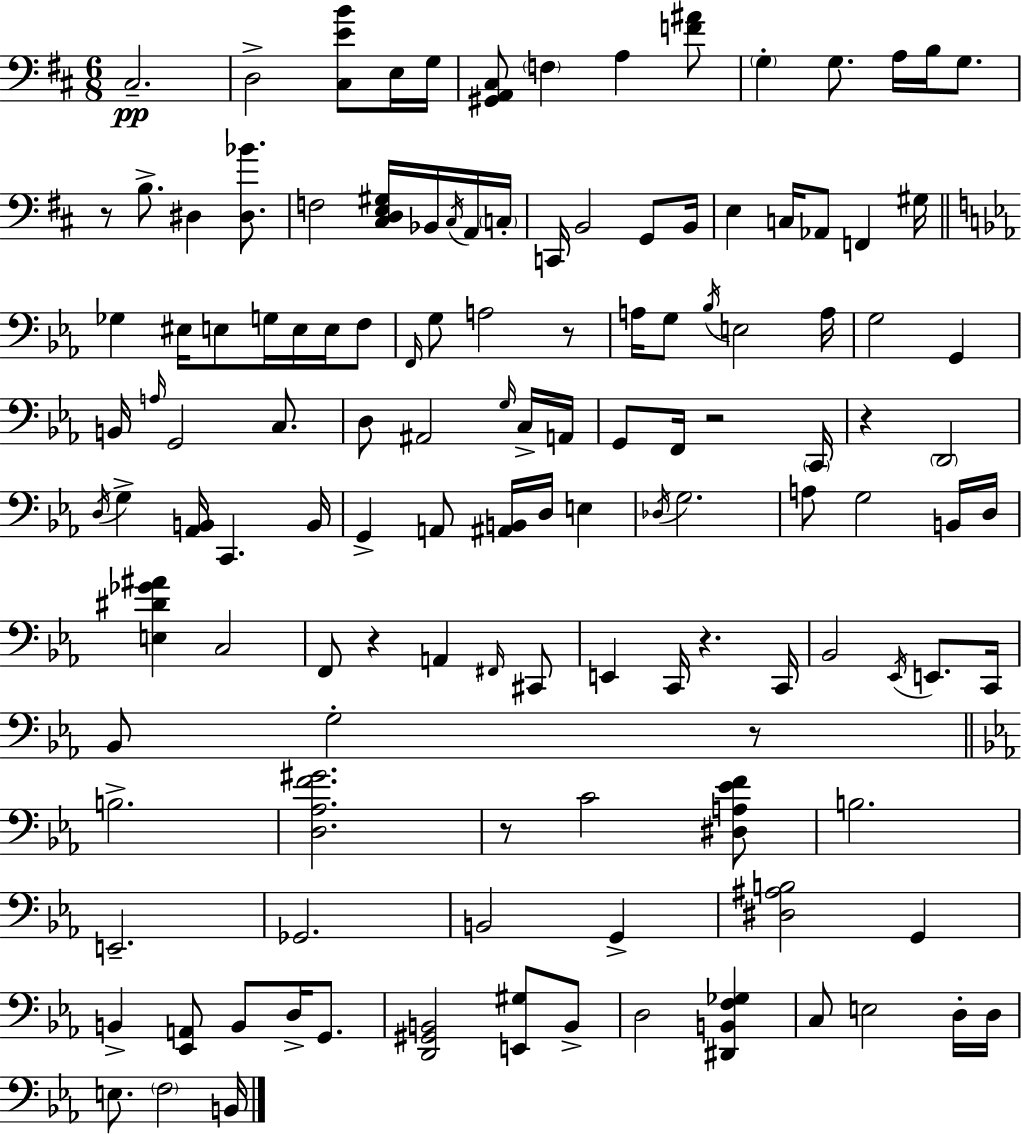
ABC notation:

X:1
T:
M:6/8
L:1/8
K:D clef=bass
!pp!!tenuto!C,6 | !accent!D,4 [C,EB] E,/2 G,/2 | [^G,,A,,C,] =F,2 A,2 [=F^A] | .G,2 G,3/2 A,/2 B,/2 G,3/2 |
z !accent!B,3/2 ^D,2 [^D,_B]3/2 | =F,4 [C,D,E,^G,]/2 _B,,/2 {/C,/2} A,,/2 .=C,/2 | =C,,/2 B,,4 G,, B,,/2 | E,2 =C,/2 _A,, =F,,2 ^G,/2 ||
K:Cm clef=bass
_G,2 ^E,/2 =E, =G,/2 =E,/2 =E,/2 F, | {F,,/2} G, =A,4 z | =A,/2 G, {/B,/2} =E,4 =A,/2 | G,4 G,,2 |
=B,,/2 {=A,/2} G,,4 C,3/2 | D, ^A,,4 {G,/2} !accent!C,/2 =A,,/2 | G,, F,,/2 z4 C,,/2 | z2 D,,4 |
{/D,/2} !accent!G,2 [A,,=B,,]/2 C,,3 =B,,/2 | !accent!G,,2 =A,, [^A,,=B,,]/2 D,/2 =E,2 | {/_D,/2} G,6 | =A, G,4 =B,,/2 D,/2 |
[=E,^D_G^A]2 C,4 | F,, z2 =A,,2 {^F,,/2} ^C,, | =E,,2 C,,/2 z3 C,,/2 | B,,4 {/E,,/2} =E,,3/2 C,,/2 |
B,, .G,4 z ||
K:Eb clef=bass
!accent!=B,6 | [D,A,F^G]6 | z C4 [^D,=A,EF] | =B,6 |
!tenuto!=E,,6 | _G,,6 | =B,,4 !accent!G,,2 | [^D,^A,=B,]4 G,,2 |
!accent!=B,,2 [E,,=A,,] =B,, !accent!D,/2 G,,3/2 | [D,,^G,,=B,,]4 [=E,,^G,] !accent!=B,, | D,4 [^D,,=B,,F,_G,]2 | C, =E,4 .D,/2 D,/2 |
=E,3/2 F,4 =B,,/2 |]